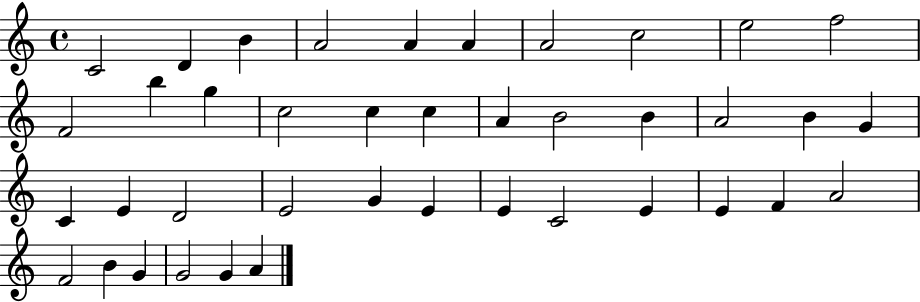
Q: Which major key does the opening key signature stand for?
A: C major